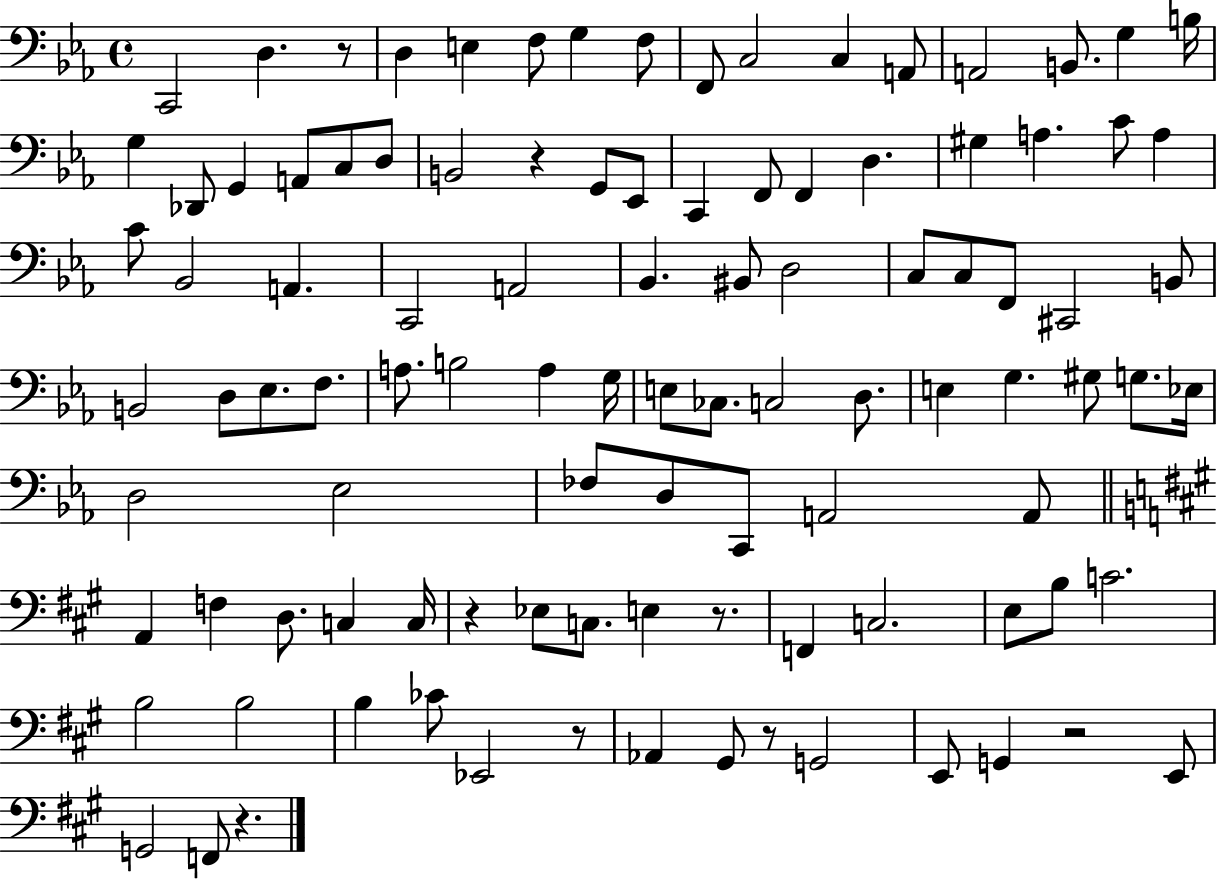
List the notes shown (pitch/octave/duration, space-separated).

C2/h D3/q. R/e D3/q E3/q F3/e G3/q F3/e F2/e C3/h C3/q A2/e A2/h B2/e. G3/q B3/s G3/q Db2/e G2/q A2/e C3/e D3/e B2/h R/q G2/e Eb2/e C2/q F2/e F2/q D3/q. G#3/q A3/q. C4/e A3/q C4/e Bb2/h A2/q. C2/h A2/h Bb2/q. B#2/e D3/h C3/e C3/e F2/e C#2/h B2/e B2/h D3/e Eb3/e. F3/e. A3/e. B3/h A3/q G3/s E3/e Cb3/e. C3/h D3/e. E3/q G3/q. G#3/e G3/e. Eb3/s D3/h Eb3/h Fb3/e D3/e C2/e A2/h A2/e A2/q F3/q D3/e. C3/q C3/s R/q Eb3/e C3/e. E3/q R/e. F2/q C3/h. E3/e B3/e C4/h. B3/h B3/h B3/q Cb4/e Eb2/h R/e Ab2/q G#2/e R/e G2/h E2/e G2/q R/h E2/e G2/h F2/e R/q.